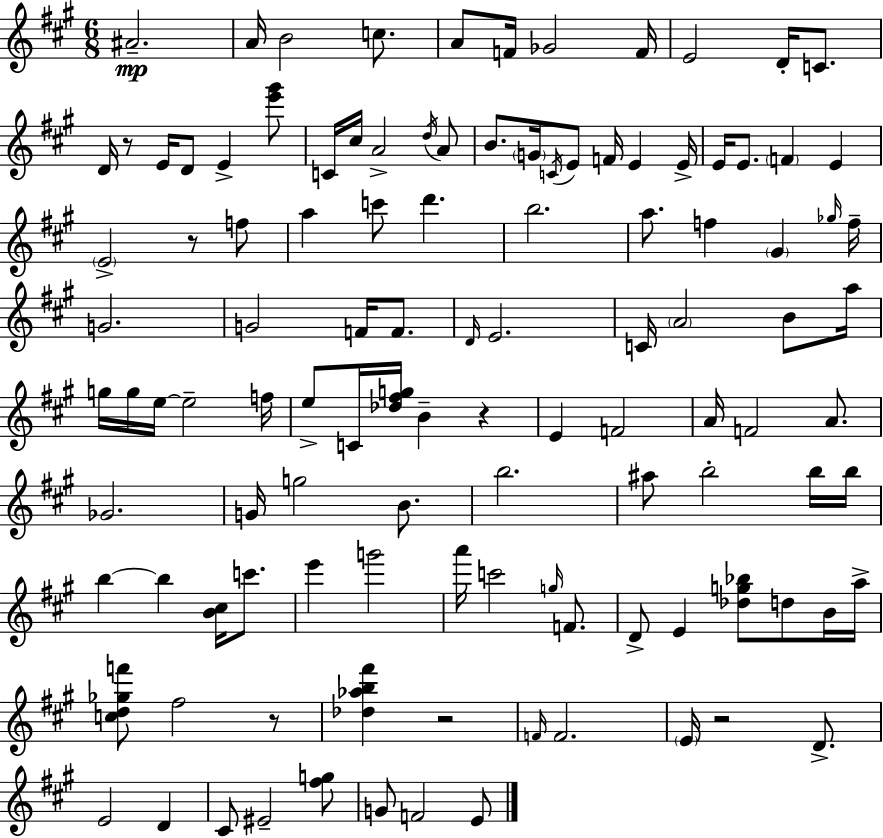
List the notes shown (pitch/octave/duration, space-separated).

A#4/h. A4/s B4/h C5/e. A4/e F4/s Gb4/h F4/s E4/h D4/s C4/e. D4/s R/e E4/s D4/e E4/q [E6,G#6]/e C4/s C#5/s A4/h {D5/s} A4/e B4/e. G4/s {C4/s} E4/e F4/s E4/q E4/s E4/s E4/e. F4/q E4/q E4/h R/e F5/e A5/q C6/e D6/q. B5/h. A5/e. F5/q G#4/q {Gb5/s} F5/s G4/h. G4/h F4/s F4/e. {D4/s} E4/h. C4/s A4/h B4/e A5/s G5/s G5/s E5/s E5/h F5/s E5/e C4/s [Db5,F#5,G5]/s B4/q R/q E4/q F4/h A4/s F4/h A4/e. Gb4/h. G4/s G5/h B4/e. B5/h. A#5/e B5/h B5/s B5/s B5/q B5/q [B4,C#5]/s C6/e. E6/q G6/h A6/s C6/h {G5/s} F4/e. D4/e E4/q [Db5,G5,Bb5]/e D5/e B4/s A5/s [C5,D5,Gb5,F6]/e F#5/h R/e [Db5,Ab5,B5,F#6]/q R/h {F4/s} F4/h. E4/s R/h D4/e. E4/h D4/q C#4/e E#4/h [F#5,G5]/e G4/e F4/h E4/e